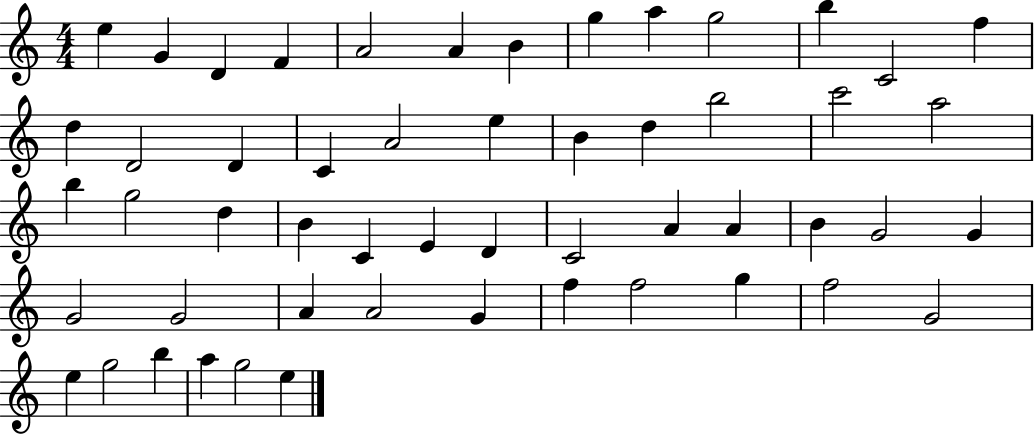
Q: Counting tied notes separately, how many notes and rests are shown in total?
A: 53